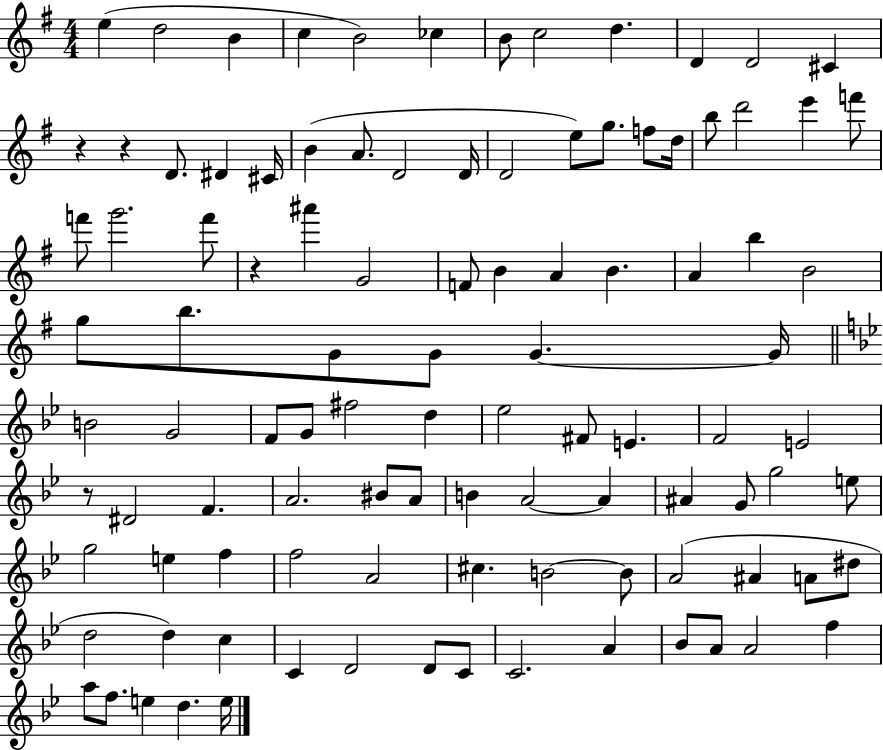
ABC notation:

X:1
T:
M:4/4
L:1/8
K:G
(e2 d4 B2 | c2 B4) _c2 | B c4 d3 | D2 D4 ^C2 |
z2 z2 D3/2 ^D2 ^C/2 | (B2 A3/2 D4 D/2 | D4 e) g3/2 =f d/2 | b d'4 e'2 =f' |
=f' g'6 =f' | z2 ^a'2 G4 | =F B2 A2 B3 | A2 b2 B4 |
g b3/2 G G G3- G/2 ||
K:Bb
=B4 G4 | F G ^f4 d2 | e4 ^F =E3 | F4 =E4 |
z ^D4 F3 | A6 ^B A | =B2 A4- A2 | ^A2 G g4 =e |
g4 =e2 f2 | f4 A4 | ^c3 =B4- =B | (A4 ^A2 =A ^d |
d4 d2) c2 | C2 D4 D C | C6 A2 | B A A4 f2 |
a f3/2 =e2 d3 =e/2 |]